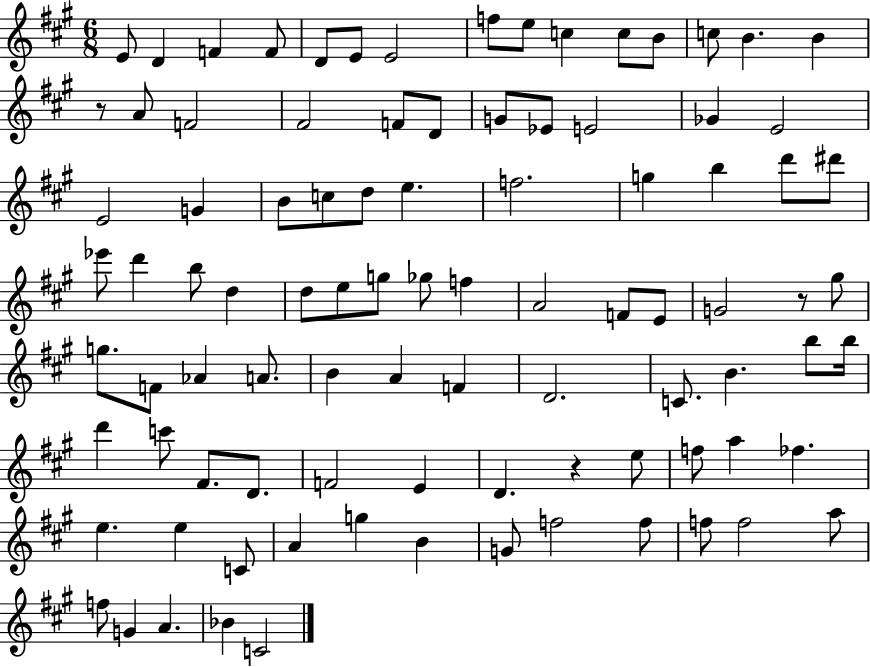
E4/e D4/q F4/q F4/e D4/e E4/e E4/h F5/e E5/e C5/q C5/e B4/e C5/e B4/q. B4/q R/e A4/e F4/h F#4/h F4/e D4/e G4/e Eb4/e E4/h Gb4/q E4/h E4/h G4/q B4/e C5/e D5/e E5/q. F5/h. G5/q B5/q D6/e D#6/e Eb6/e D6/q B5/e D5/q D5/e E5/e G5/e Gb5/e F5/q A4/h F4/e E4/e G4/h R/e G#5/e G5/e. F4/e Ab4/q A4/e. B4/q A4/q F4/q D4/h. C4/e. B4/q. B5/e B5/s D6/q C6/e F#4/e. D4/e. F4/h E4/q D4/q. R/q E5/e F5/e A5/q Fb5/q. E5/q. E5/q C4/e A4/q G5/q B4/q G4/e F5/h F5/e F5/e F5/h A5/e F5/e G4/q A4/q. Bb4/q C4/h